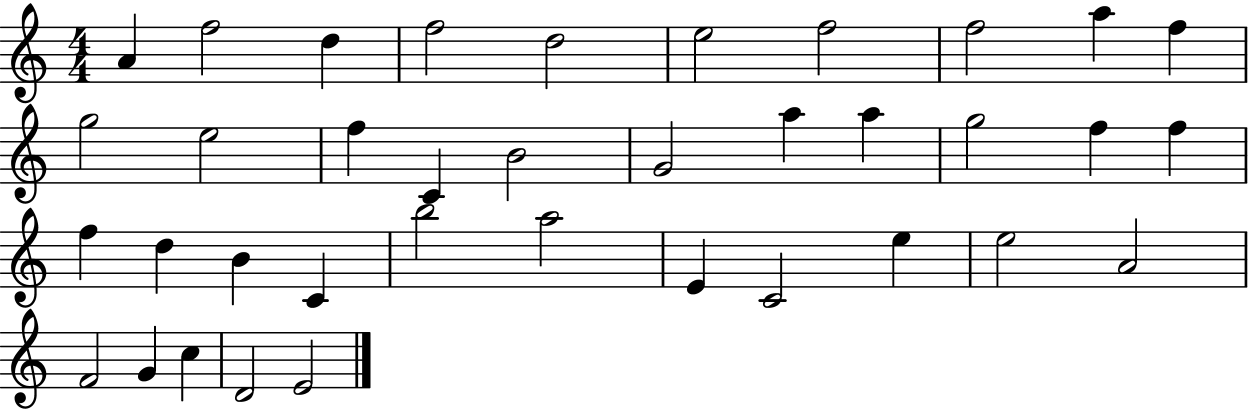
X:1
T:
M:4/4
L:1/8
K:C
A2 f4 d2 | f4 d4 | e4 f4 | f4 a2 f2 |
g4 e4 | f2 C2 B4 | G4 a2 a2 | g4 f2 f2 |
f2 d2 B2 C2 | b4 a4 | E2 C4 e2 | e4 A4 |
F4 G2 c2 | D4 E4 |]